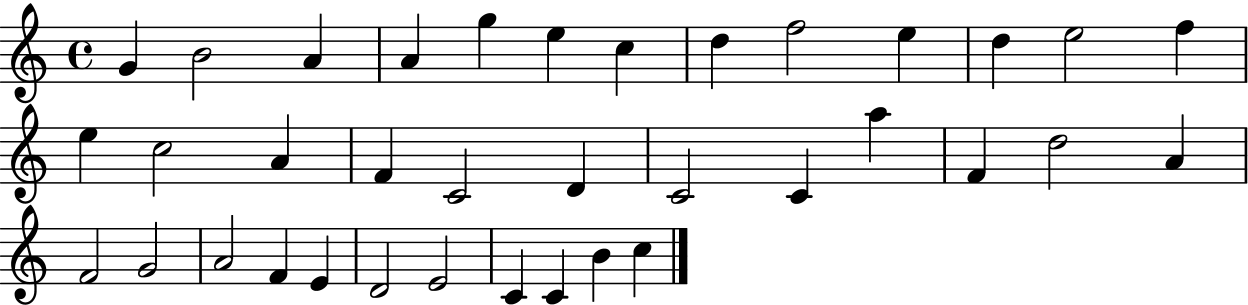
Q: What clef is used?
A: treble